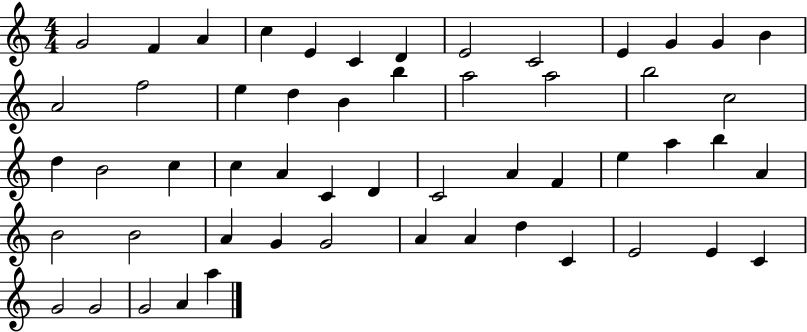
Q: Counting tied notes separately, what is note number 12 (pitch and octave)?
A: G4